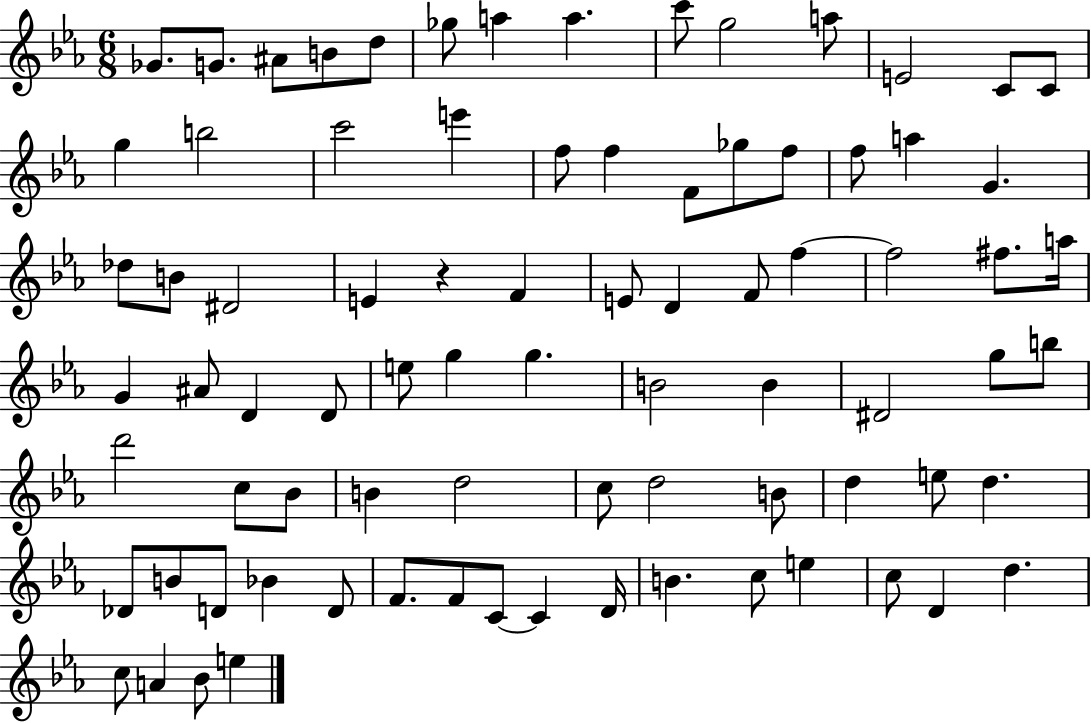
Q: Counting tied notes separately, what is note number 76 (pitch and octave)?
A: D4